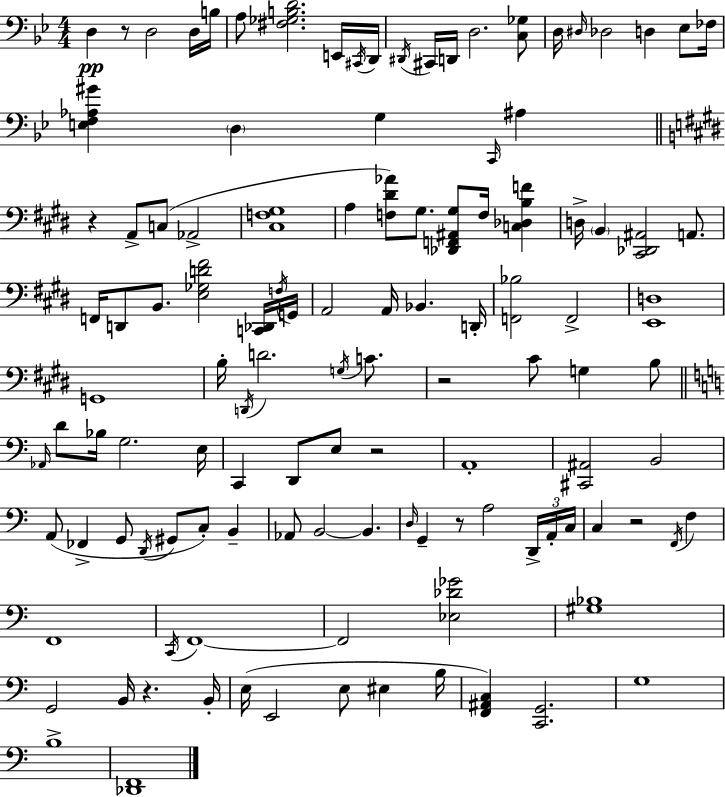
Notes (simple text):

D3/q R/e D3/h D3/s B3/s A3/e [F#3,Gb3,B3,D4]/h. E2/s {C#2/s} D2/s {D#2/s} C#2/s D2/s D3/h. [C3,Gb3]/e D3/s {D#3/s} Db3/h D3/q Eb3/e Fb3/s [E3,F3,Ab3,G#4]/q D3/q G3/q {C2/s} A#3/q R/q A2/e C3/e Ab2/h [C#3,F3,G#3]/w A3/q [F3,D#4,Ab4]/e G#3/e. [Db2,F2,A#2,G#3]/e F3/s [C3,Db3,B3,F4]/q D3/s B2/q [C#2,Db2,A#2]/h A2/e. F2/s D2/e B2/e. [E3,Gb3,D4,F#4]/h [C2,Db2]/s {F3/s} G2/s A2/h A2/s Bb2/q. D2/s [F2,Bb3]/h F2/h [E2,D3]/w G2/w B3/s {D2/s} D4/h. {G3/s} C4/e. R/h C#4/e G3/q B3/e {Ab2/s} D4/e Bb3/s G3/h. E3/s C2/q D2/e E3/e R/h A2/w [C#2,A#2]/h B2/h A2/e Fb2/q G2/e {D2/s} G#2/e C3/e B2/q Ab2/e B2/h B2/q. {D3/s} G2/q R/e A3/h 3(D2/s A2/s C3/s) C3/q R/h {F2/s} F3/q F2/w {C2/s} F2/w F2/h [Eb3,Db4,Gb4]/h [G#3,Bb3]/w G2/h B2/s R/q. B2/s E3/s E2/h E3/e E#3/q B3/s [F2,A#2,C3]/q [C2,G2]/h. G3/w B3/w [Db2,F2]/w